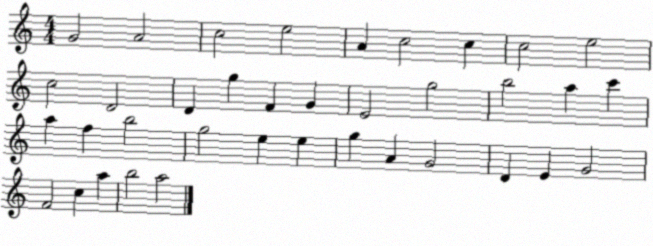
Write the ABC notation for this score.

X:1
T:
M:4/4
L:1/8
K:C
G4 A4 | c4 e4 | A2 c4 c2 | c4 e4 |
c4 D4 | D2 g2 F2 G2 | E4 g4 | b4 a2 c'2 |
a2 f2 b4 | g4 e2 e2 | g2 A2 G4 | D2 E2 G4 |
F4 c2 a2 | b4 a4 |]